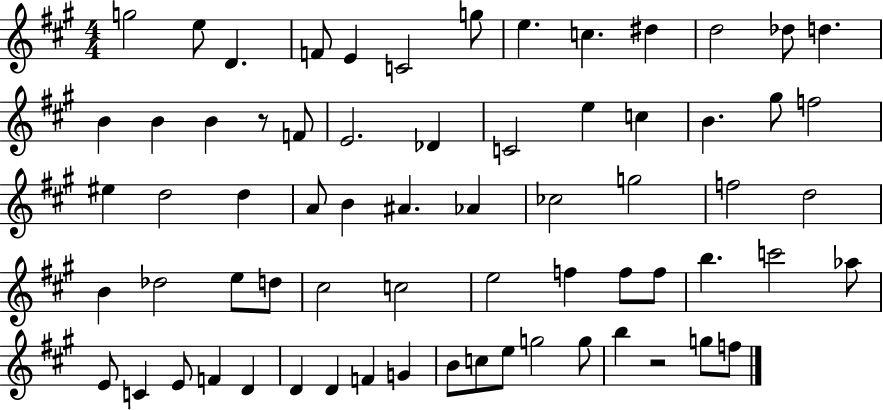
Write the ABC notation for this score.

X:1
T:
M:4/4
L:1/8
K:A
=g4 e D3 | =F E2 =C4 =g | e3 =c3 ^d2 | d4 _d =d3 |
B2 B2 B2 z =F | E6 _D2 | =C4 e2 =c2 | B3 g =f4 |
^e2 d4 d2 | A B2 ^A3 _A2 | _c4 =g4 | =f4 d4 |
B2 _d4 e =d | c4 =c4 | e4 =f2 =f =f | b3 =c'4 _a |
E =C2 E =F2 D2 | D2 D2 =F2 =G2 | B =c e =g4 =g | b2 z4 =g =f |]